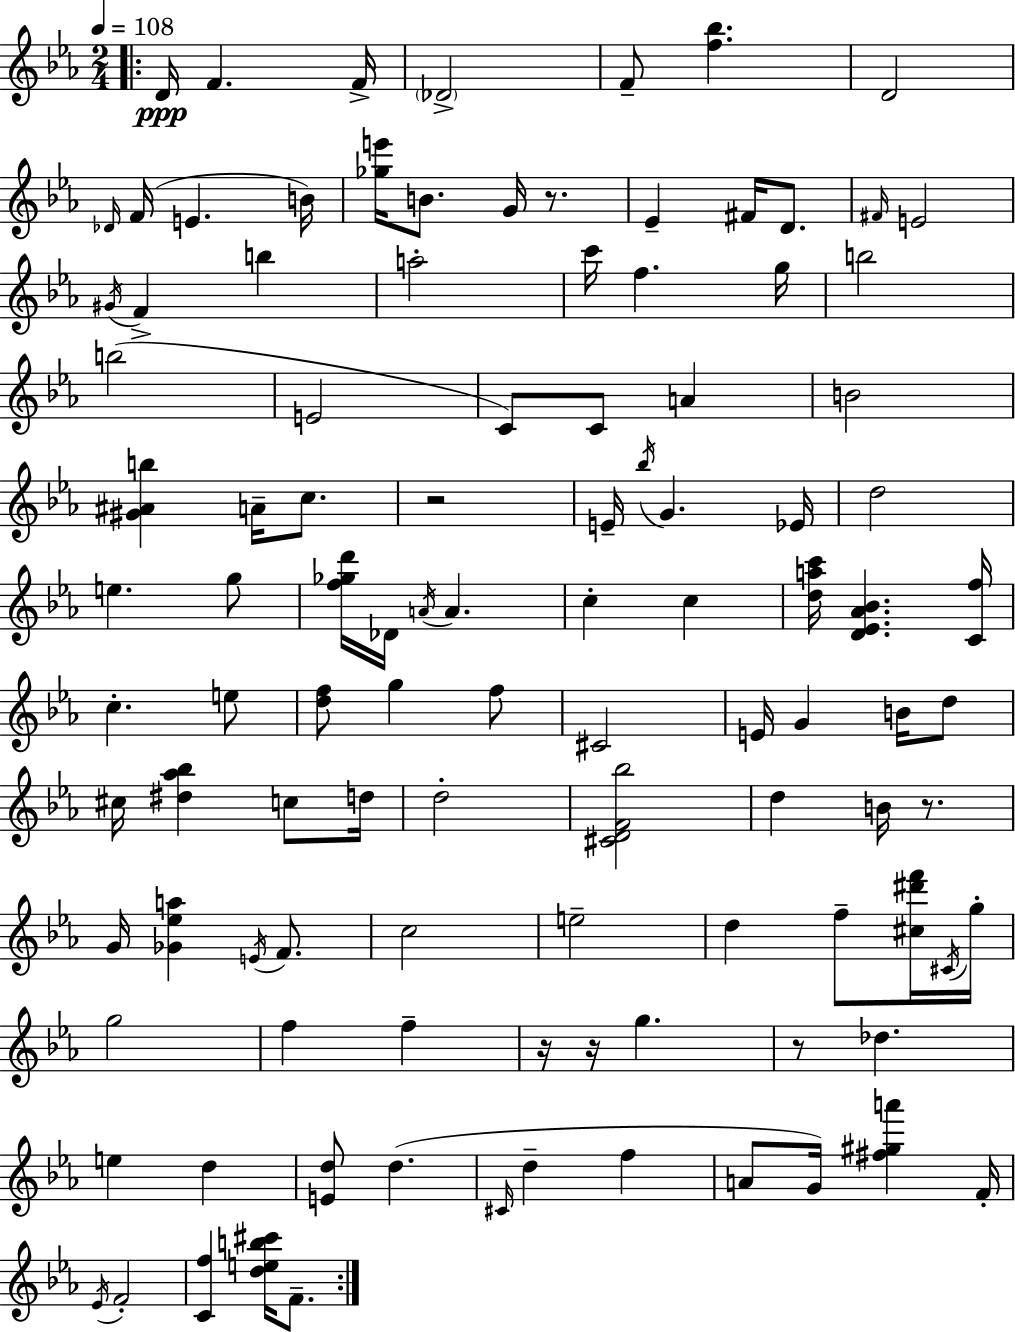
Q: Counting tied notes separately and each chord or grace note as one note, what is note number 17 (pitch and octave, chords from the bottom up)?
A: D4